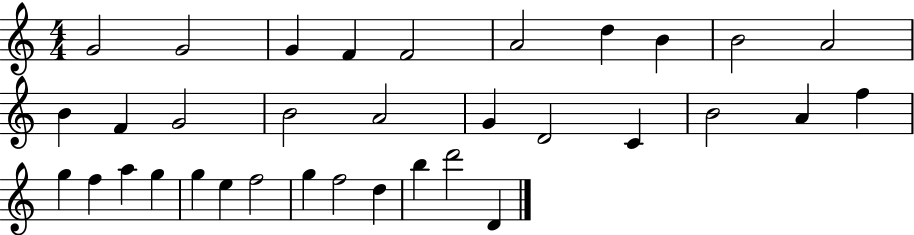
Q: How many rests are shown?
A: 0